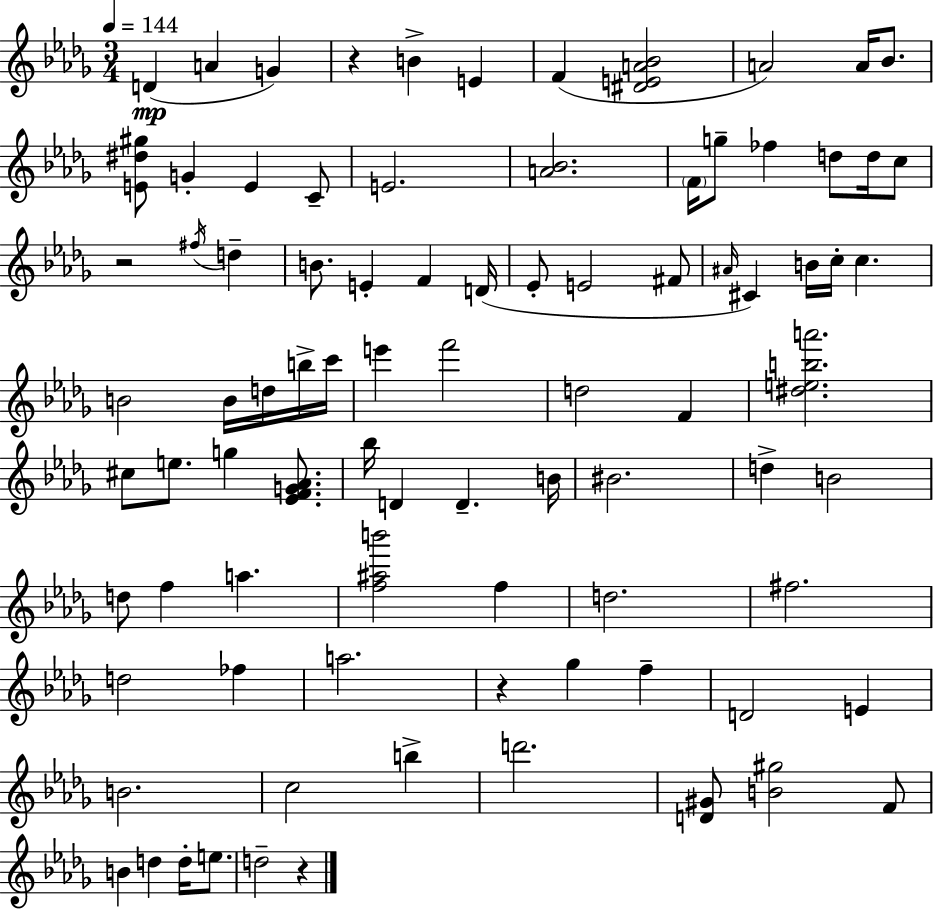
D4/q A4/q G4/q R/q B4/q E4/q F4/q [D#4,E4,A4,Bb4]/h A4/h A4/s Bb4/e. [E4,D#5,G#5]/e G4/q E4/q C4/e E4/h. [A4,Bb4]/h. F4/s G5/e Fb5/q D5/e D5/s C5/e R/h {F#5/s} D5/q B4/e. E4/q F4/q D4/s Eb4/e E4/h F#4/e {A#4/s} C#4/q B4/s C5/s C5/q. B4/h B4/s D5/s B5/s C6/s E6/q F6/h D5/h F4/q [D#5,E5,B5,A6]/h. C#5/e E5/e. G5/q [Eb4,F4,G4,Ab4]/e. Bb5/s D4/q D4/q. B4/s B#4/h. D5/q B4/h D5/e F5/q A5/q. [F5,A#5,B6]/h F5/q D5/h. F#5/h. D5/h Fb5/q A5/h. R/q Gb5/q F5/q D4/h E4/q B4/h. C5/h B5/q D6/h. [D4,G#4]/e [B4,G#5]/h F4/e B4/q D5/q D5/s E5/e. D5/h R/q